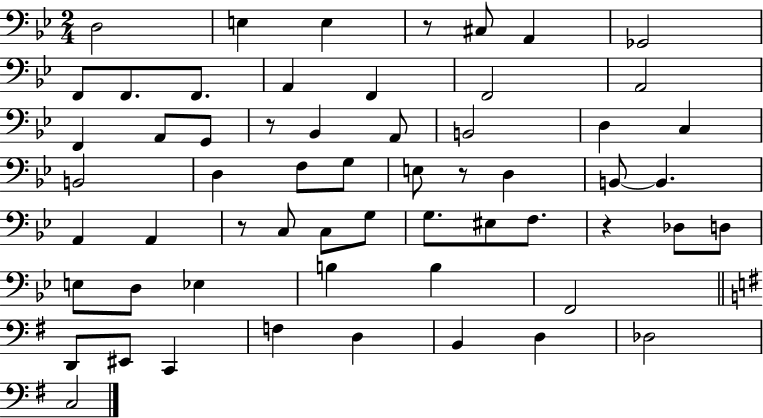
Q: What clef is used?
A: bass